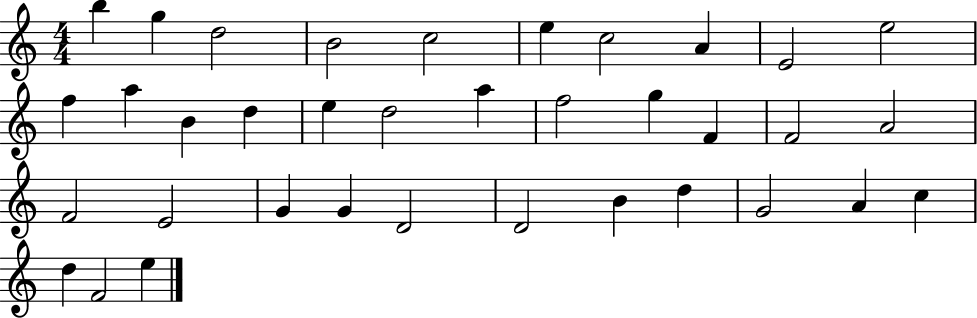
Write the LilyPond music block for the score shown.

{
  \clef treble
  \numericTimeSignature
  \time 4/4
  \key c \major
  b''4 g''4 d''2 | b'2 c''2 | e''4 c''2 a'4 | e'2 e''2 | \break f''4 a''4 b'4 d''4 | e''4 d''2 a''4 | f''2 g''4 f'4 | f'2 a'2 | \break f'2 e'2 | g'4 g'4 d'2 | d'2 b'4 d''4 | g'2 a'4 c''4 | \break d''4 f'2 e''4 | \bar "|."
}